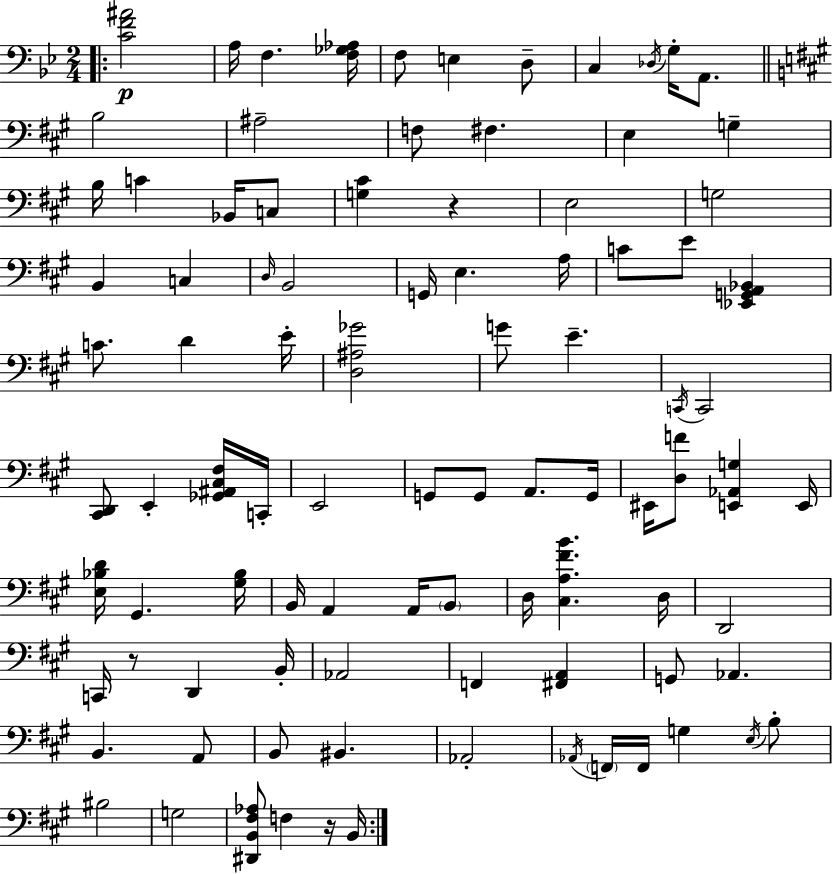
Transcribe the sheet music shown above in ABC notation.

X:1
T:
M:2/4
L:1/8
K:Bb clef=bass
|: !p![CF^A]4 | A,/2 F,3 [F,_G,_A,]/2 | F, =E,2 !tenuto!D, | C,2 {/_D,/2} .G,/2 A,,3/2 ||
K:A clef=bass
B,4 | !tenuto!^A,4 | =F, ^F,3 | E,2 !tenuto!=G,2 |
B,/2 =C2 _B,,/2 =C, | [=G,C]2 z2 | E,4 | =G,4 |
B,,2 =C,2 | {D,/2} B,,4 | =G,,/2 E,3 A,/2 | =C E [_E,,=G,,A,,_B,,]2 |
=C3/2 D2 .E/2 | [D,^A,_G]4 | =G !tenuto!E3 | {/=C,,/2} =C,,4 |
[C,,D,,] .E,,2 [_G,,^A,,C,F,]/2 .=C,,/2 | E,,4 | =G,, =G,, A,,3/2 =G,,/2 | ^E,,/2 [D,=F] [=E,,_A,,=G,]2 =E,,/2 |
[E,_B,D]/2 G,,3 [G,_B,]/2 | B,,/2 A,,2 A,,/2 B,, | D,/2 [C,A,FB]3 D,/2 | D,,4 |
=C,,/2 z D,,2 .B,,/2 | _A,,4 | =F,,2 [^F,,A,,]2 | =G,, _A,,3 |
B,,3 A,, | B,, ^B,,3 | ._A,,4 | {/_A,,/2} =F,,/2 =F,,/2 =G,2 {/E,/2} .B, |
^B,4 | =G,4 | [^D,,B,,F,_A,] =F,2 z/2 B,,/2 :|